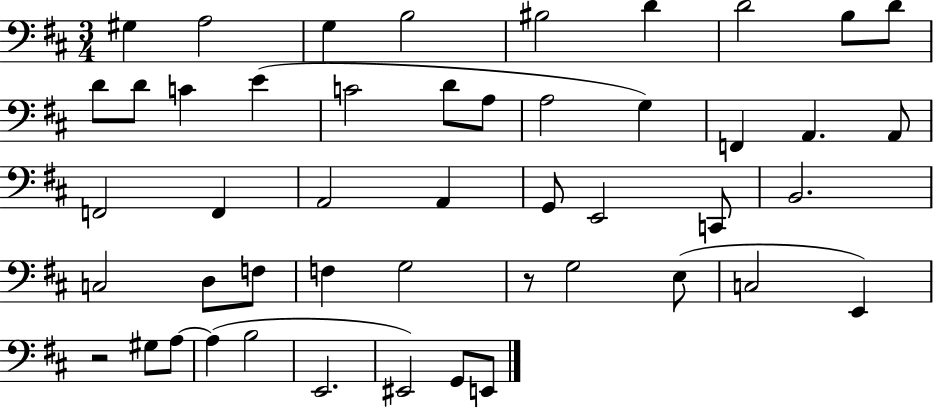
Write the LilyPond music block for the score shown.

{
  \clef bass
  \numericTimeSignature
  \time 3/4
  \key d \major
  gis4 a2 | g4 b2 | bis2 d'4 | d'2 b8 d'8 | \break d'8 d'8 c'4 e'4( | c'2 d'8 a8 | a2 g4) | f,4 a,4. a,8 | \break f,2 f,4 | a,2 a,4 | g,8 e,2 c,8 | b,2. | \break c2 d8 f8 | f4 g2 | r8 g2 e8( | c2 e,4) | \break r2 gis8 a8~ | a4( b2 | e,2. | eis,2) g,8 e,8 | \break \bar "|."
}